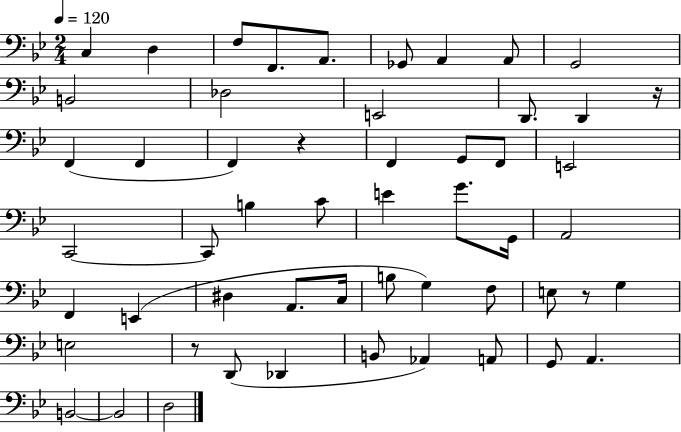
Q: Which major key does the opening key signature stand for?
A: Bb major